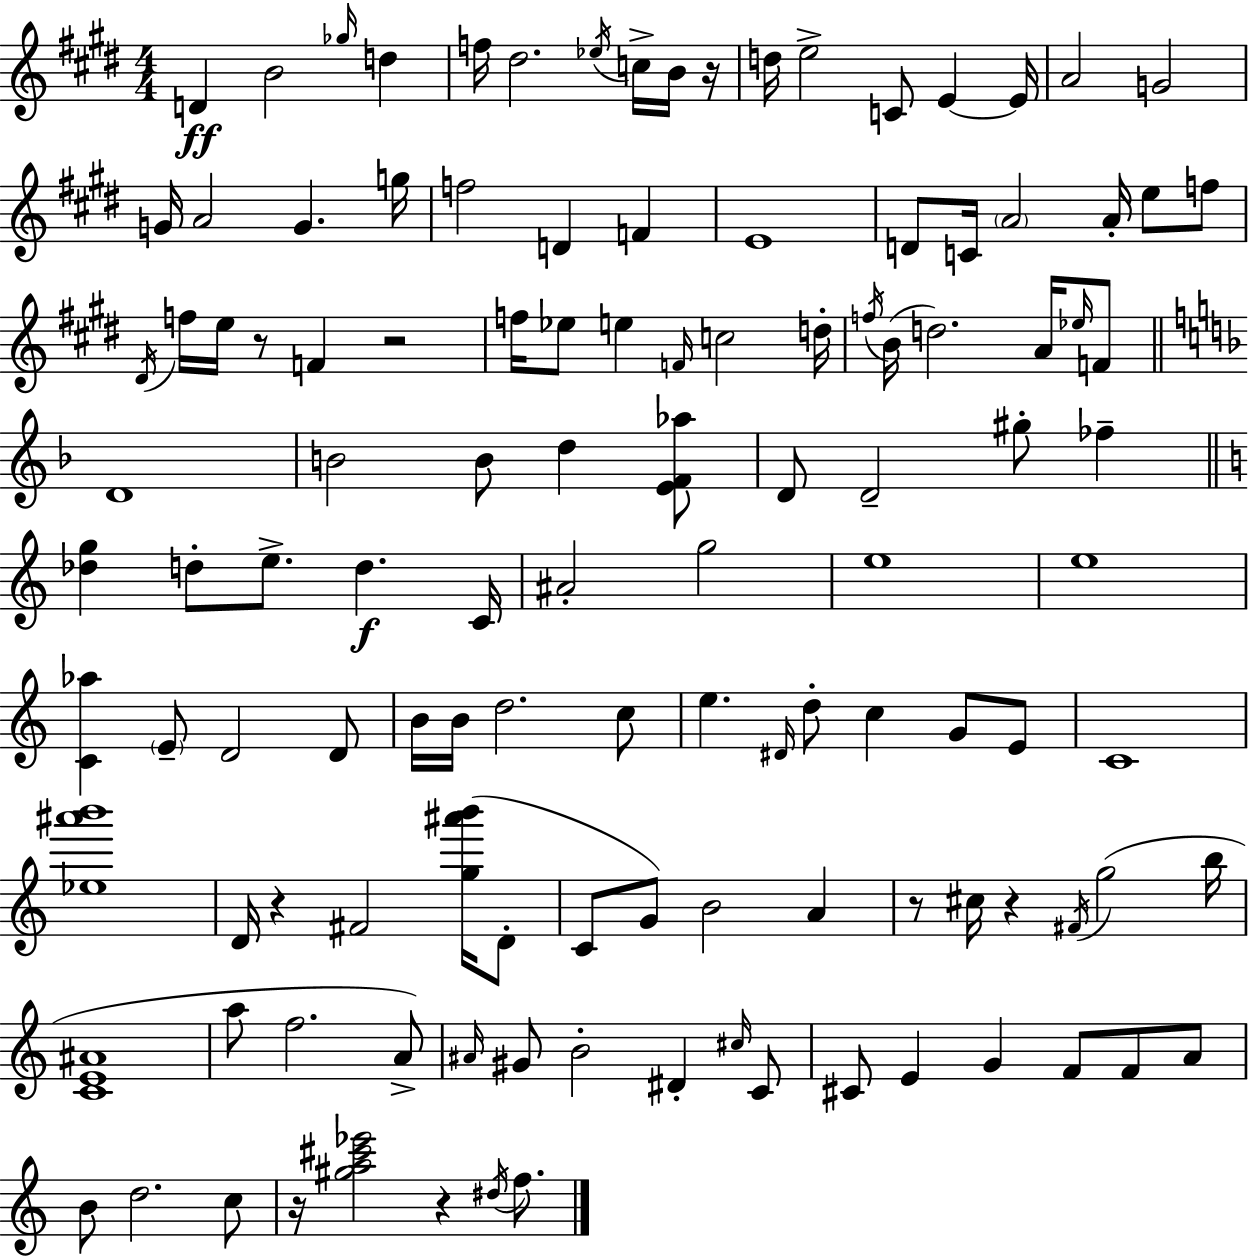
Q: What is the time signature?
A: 4/4